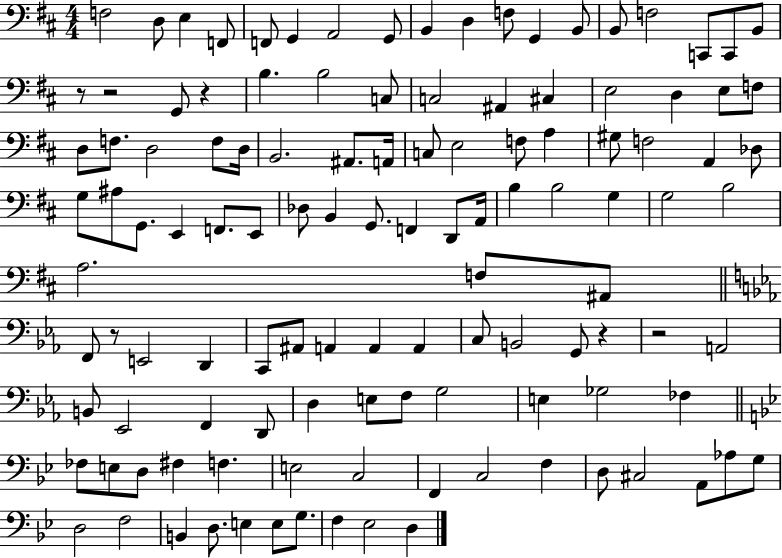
{
  \clef bass
  \numericTimeSignature
  \time 4/4
  \key d \major
  f2 d8 e4 f,8 | f,8 g,4 a,2 g,8 | b,4 d4 f8 g,4 b,8 | b,8 f2 c,8 c,8 b,8 | \break r8 r2 g,8 r4 | b4. b2 c8 | c2 ais,4 cis4 | e2 d4 e8 f8 | \break d8 f8. d2 f8 d16 | b,2. ais,8. a,16 | c8 e2 f8 a4 | gis8 f2 a,4 des8 | \break g8 ais8 g,8. e,4 f,8. e,8 | des8 b,4 g,8. f,4 d,8 a,16 | b4 b2 g4 | g2 b2 | \break a2. f8 ais,8 | \bar "||" \break \key ees \major f,8 r8 e,2 d,4 | c,8 ais,8 a,4 a,4 a,4 | c8 b,2 g,8 r4 | r2 a,2 | \break b,8 ees,2 f,4 d,8 | d4 e8 f8 g2 | e4 ges2 fes4 | \bar "||" \break \key g \minor fes8 e8 d8 fis4 f4. | e2 c2 | f,4 c2 f4 | d8 cis2 a,8 aes8 g8 | \break d2 f2 | b,4 d8. e4 e8 g8. | f4 ees2 d4 | \bar "|."
}